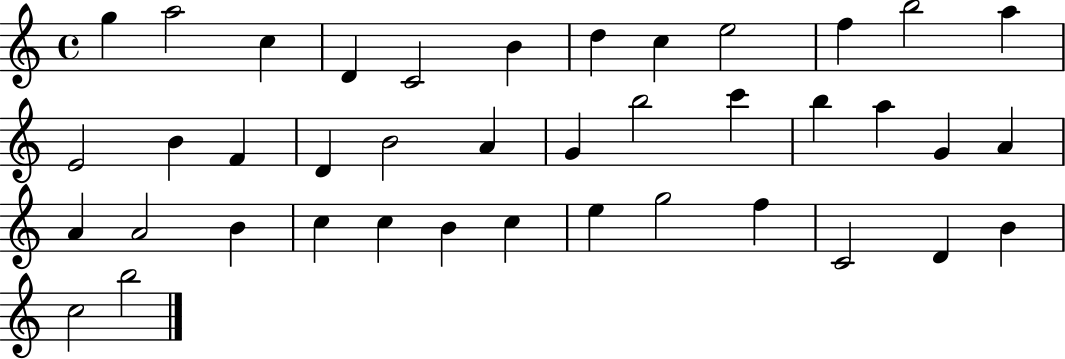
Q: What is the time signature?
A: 4/4